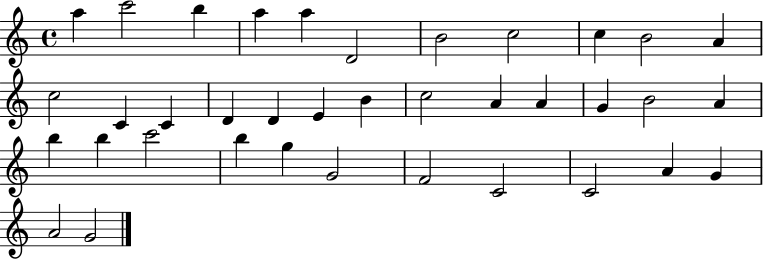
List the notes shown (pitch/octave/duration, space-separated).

A5/q C6/h B5/q A5/q A5/q D4/h B4/h C5/h C5/q B4/h A4/q C5/h C4/q C4/q D4/q D4/q E4/q B4/q C5/h A4/q A4/q G4/q B4/h A4/q B5/q B5/q C6/h B5/q G5/q G4/h F4/h C4/h C4/h A4/q G4/q A4/h G4/h